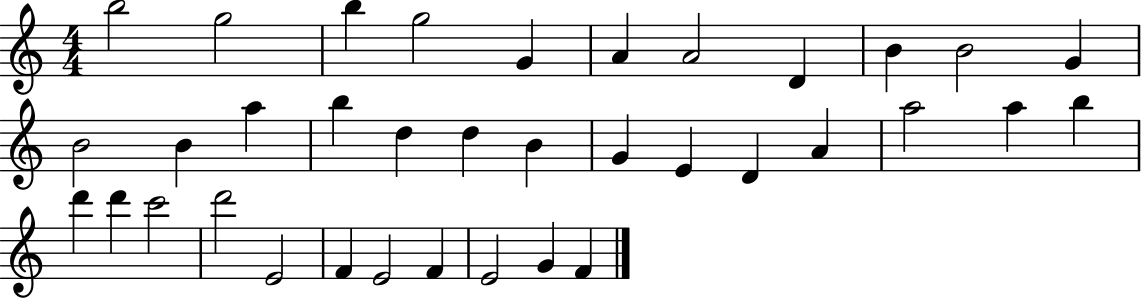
B5/h G5/h B5/q G5/h G4/q A4/q A4/h D4/q B4/q B4/h G4/q B4/h B4/q A5/q B5/q D5/q D5/q B4/q G4/q E4/q D4/q A4/q A5/h A5/q B5/q D6/q D6/q C6/h D6/h E4/h F4/q E4/h F4/q E4/h G4/q F4/q